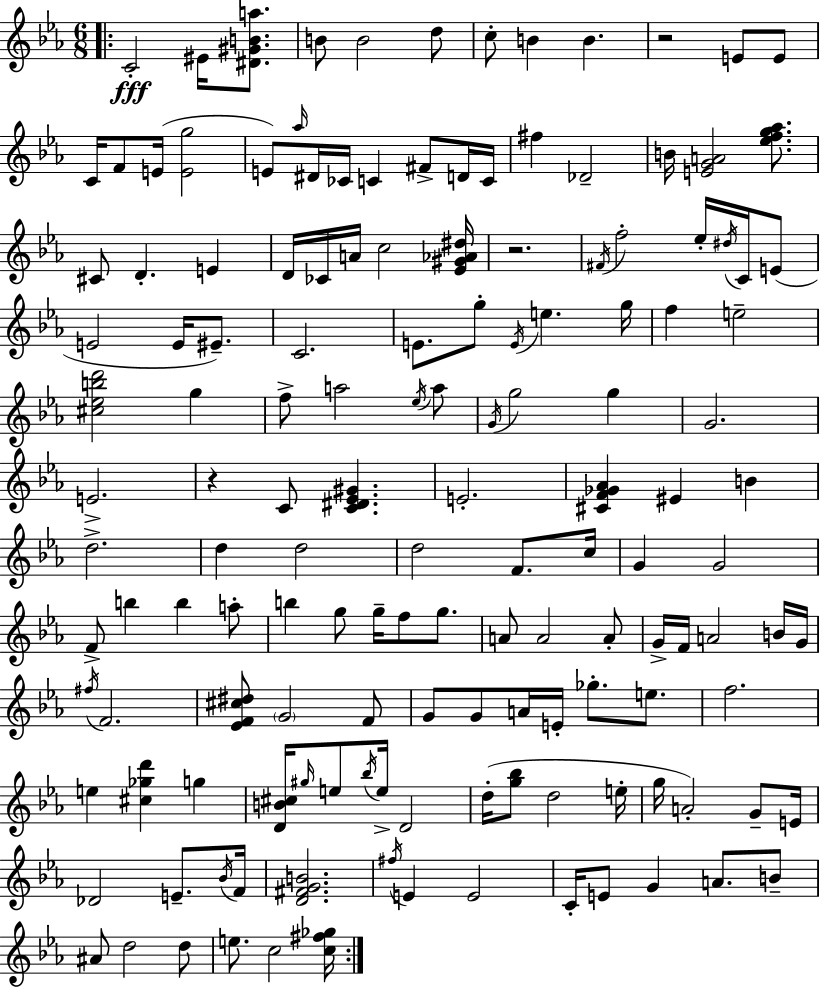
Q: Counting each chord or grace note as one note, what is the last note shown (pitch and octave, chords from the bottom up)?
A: [C5,F#5,Gb5]